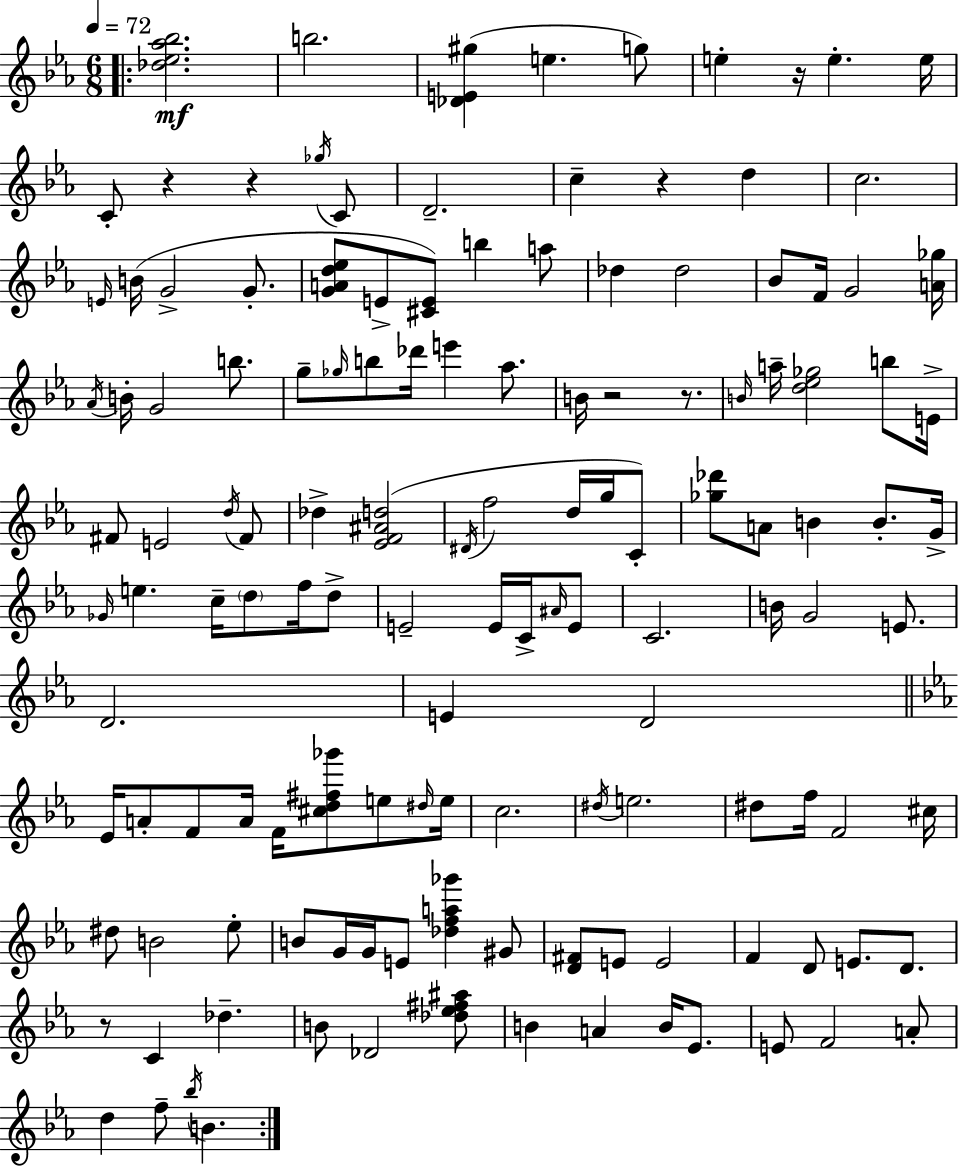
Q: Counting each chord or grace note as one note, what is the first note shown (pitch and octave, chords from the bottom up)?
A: [Db5,Eb5,Ab5,Bb5]